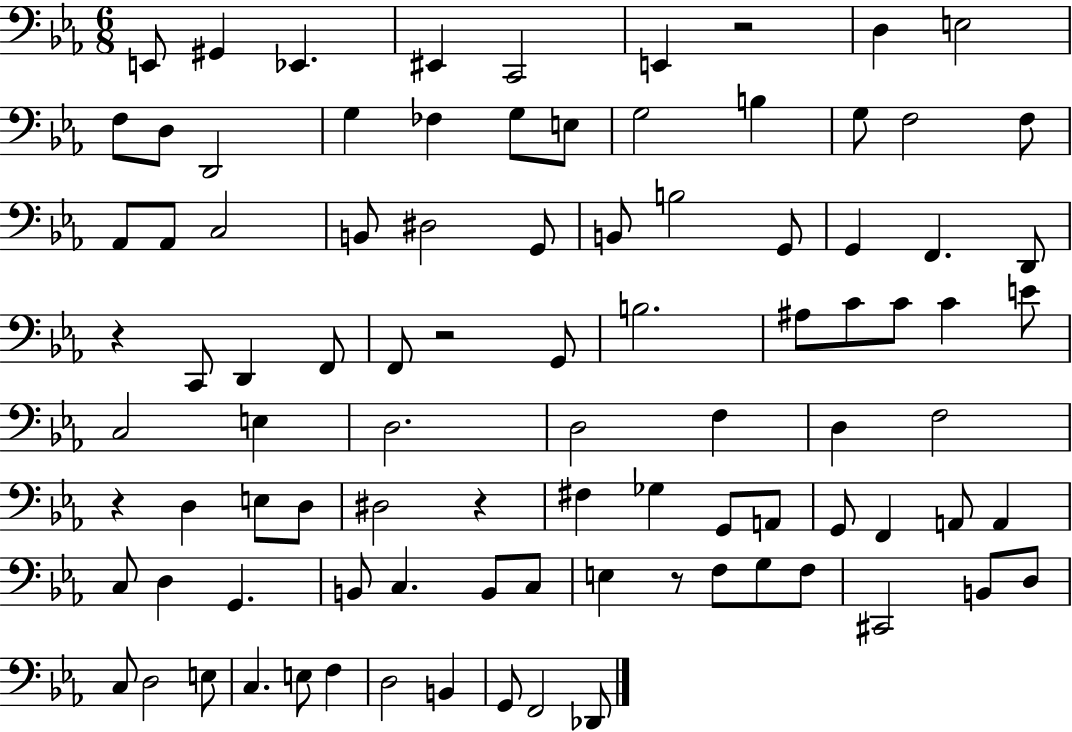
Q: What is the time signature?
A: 6/8